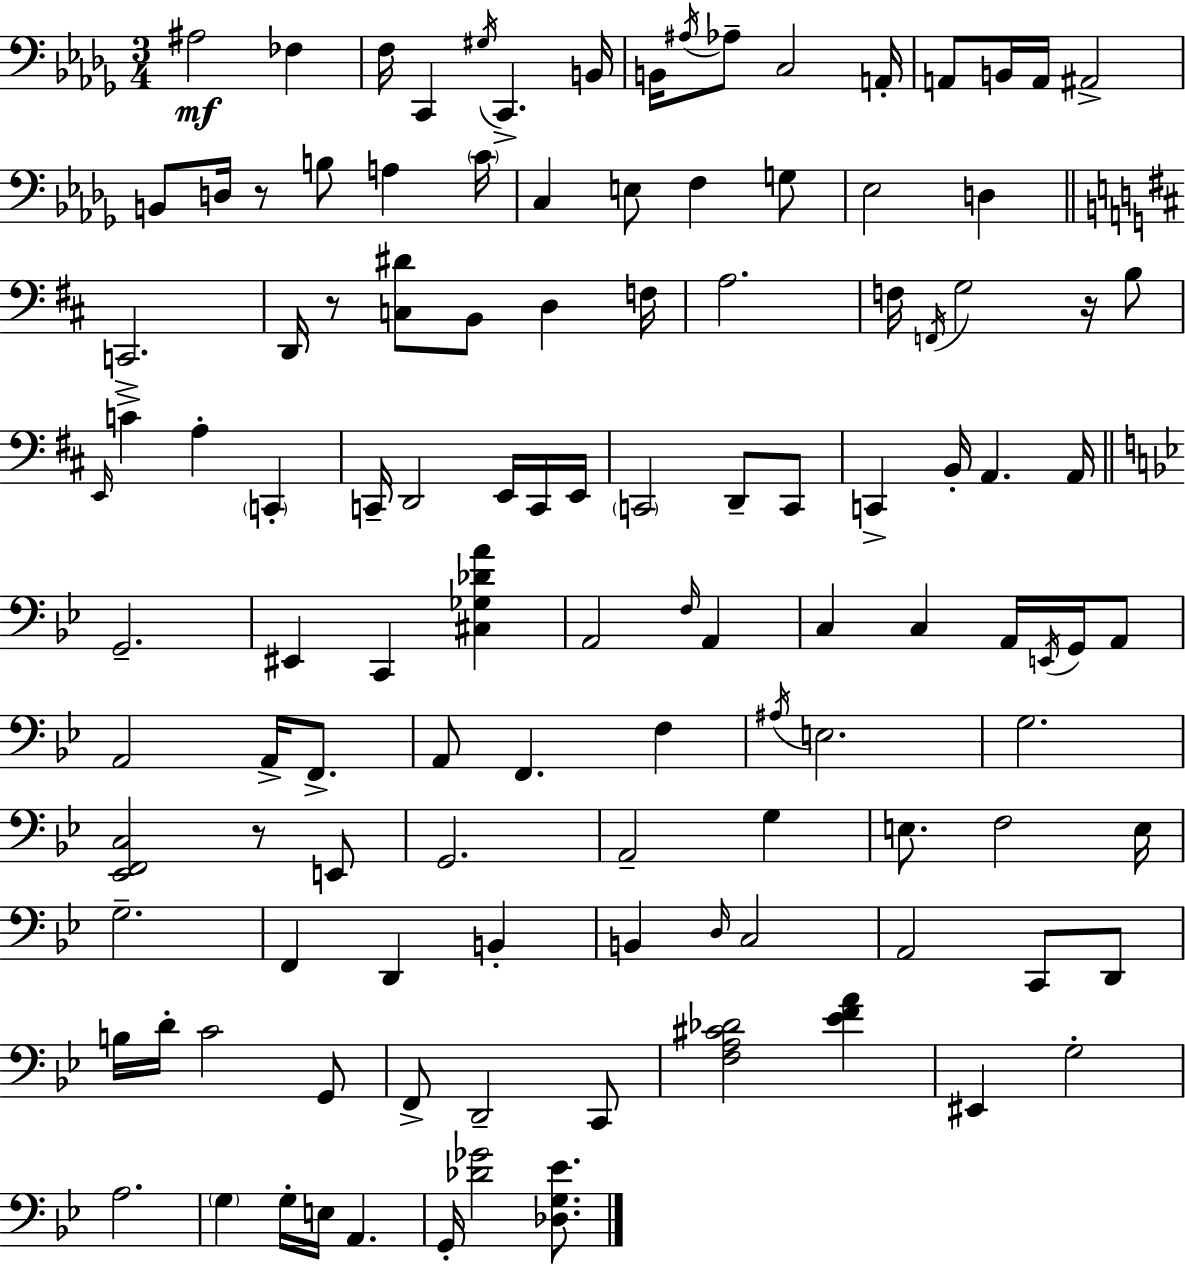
X:1
T:
M:3/4
L:1/8
K:Bbm clef=bass
!mf!^A,4 _F,2 | F,/2 C,,2 {/^G,/2} !accent!C,,3 =B,,/2 | =B,,/2 {/^A,/2} !tenuto!_A, C,4 .=A,,/2 | =A,, =B,,/2 =A,,/2 !accent!^A,,4 |
=B,, =D,/2 z =B, =A,2 C/2 | C,2 =E, F,2 =G, | E,4 =D,2 ||
K:D clef=bass
!accent!=C,,6 | D,,/2 z [=C,^D] B,, =D,2 =F,/2 | A,6 | =F,/2 {/=F,,/2} G,4 z/2 B, |
{E,,/2} !accent!=C2 .A,2 .=C,,2 | !tenuto!=C,,/2 D,,4 E,,/2 =C,,/2 E,,/2 | =C,,4 !tenuto!D,, =C,, | !accent!=C,,2 .B,,/2 A,,3 A,,/2 ||
K:Bb clef=bass
!tenuto!G,,6 | ^E,,2 C,,2 [^C,_G,_DA]2 | A,,4 {F,/2} A,,2 | C,2 C,2 A,,/2 {/=E,,/2} G,,/2 A,, |
A,,4 !accent!A,,/2 !accent!F,,3/2 | A,, F,,3 F,2 | {/^A,/2} =E,6 | G,6 |
[E,,F,,C,]4 z =E,, | G,,6 | !tenuto!A,,4 G,2 | =E,3/2 F,4 =E,/2 |
!tenuto!G,6 | F,,2 D,,2 .=B,,2 | =B,,2 {D,/2} C,4 | A,,4 C,, D,, |
=B,/2 .D/2 C4 G,, | !accent!F,, !tenuto!D,,4 C,, | [F,A,^C_D]4 [EFA]2 | ^E,,2 .G,4 |
A,6 | G,2 .G,/2 =E,/2 A,,3 | .G,,/2 [_D_G]4 [_D,=G,E]3/2 |]